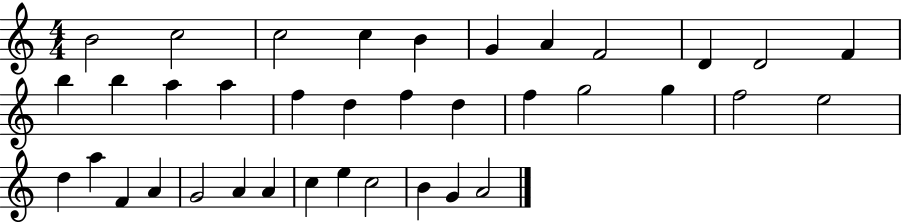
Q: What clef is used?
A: treble